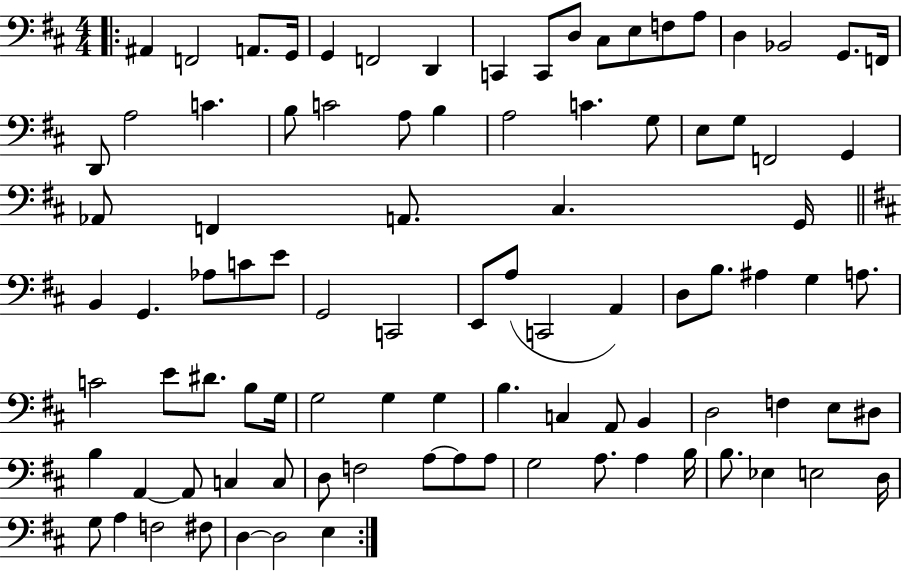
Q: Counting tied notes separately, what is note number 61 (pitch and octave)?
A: G3